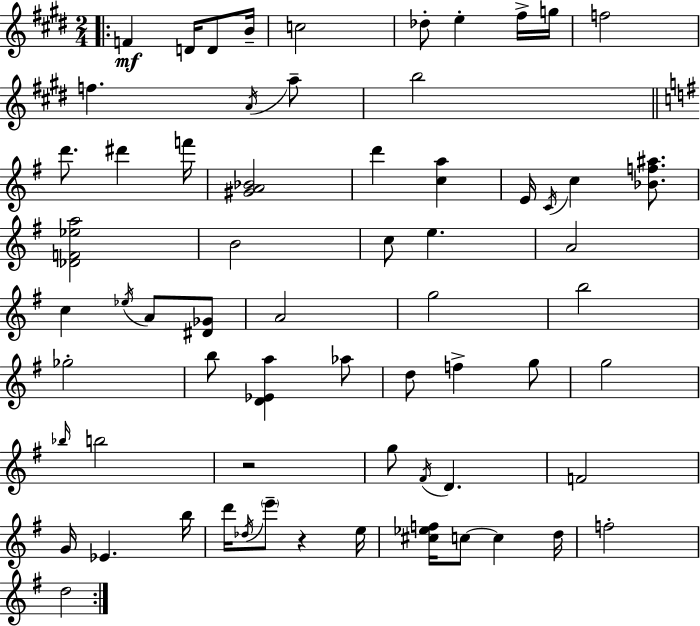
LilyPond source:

{
  \clef treble
  \numericTimeSignature
  \time 2/4
  \key e \major
  \repeat volta 2 { \bar ".|:" f'4\mf d'16 d'8 b'16-- | c''2 | des''8-. e''4-. fis''16-> g''16 | f''2 | \break f''4. \acciaccatura { a'16 } a''8-- | b''2 | \bar "||" \break \key g \major d'''8. dis'''4 f'''16 | <gis' a' bes'>2 | d'''4 <c'' a''>4 | e'16 \acciaccatura { c'16 } c''4 <bes' f'' ais''>8. | \break <des' f' ees'' a''>2 | b'2 | c''8 e''4. | a'2 | \break c''4 \acciaccatura { ees''16 } a'8 <dis' ges'>8 | a'2 | g''2 | b''2 | \break ges''2-. | b''8 <d' ees' a''>4 aes''8 | d''8 f''4-> g''8 | g''2 | \break \grace { bes''16 } b''2 | r2 | g''8 \acciaccatura { fis'16 } d'4. | f'2 | \break g'16 ees'4. b''16 | d'''16 \acciaccatura { des''16 } \parenthesize e'''8-- r4 e''16 | <cis'' ees'' f''>16 c''8~ c''4 d''16 | f''2-. | \break d''2 | }
}